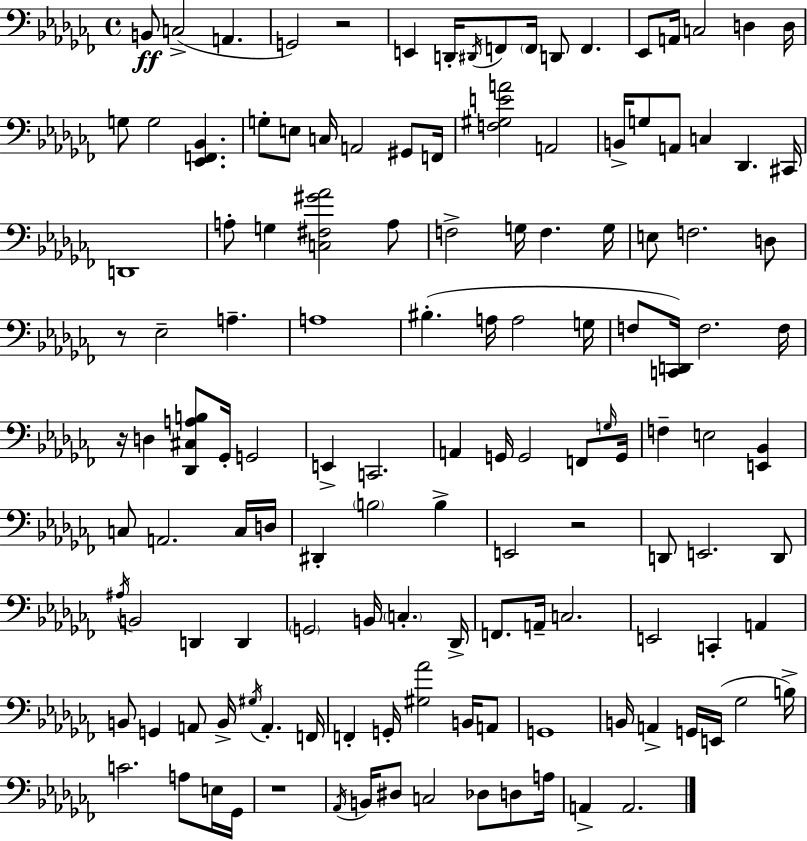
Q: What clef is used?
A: bass